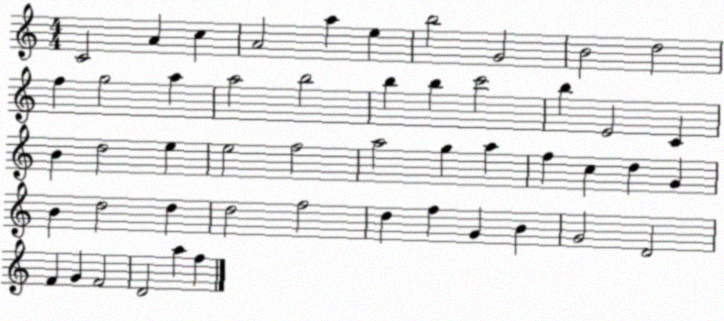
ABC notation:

X:1
T:
M:4/4
L:1/8
K:C
C4 A2 c2 | A4 a2 e2 | b4 G4 | B4 d4 |
f2 g4 a2 | a4 b4 | b2 b2 c'4 | b2 E4 C2 |
B2 d4 e2 | e4 f4 | a4 g2 a2 | f2 c2 d2 G2 |
B2 d4 d2 | d4 f4 | d2 f2 G2 B2 | G4 D4 |
F2 G2 F4 | D4 a2 f2 |]